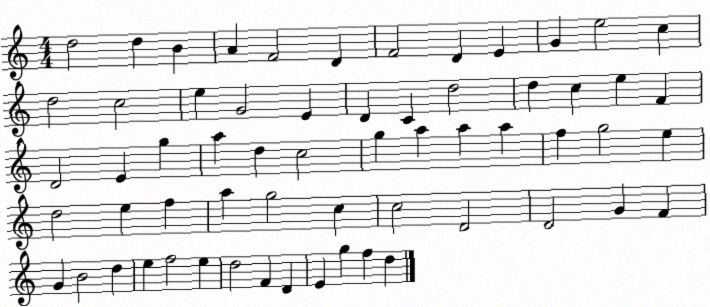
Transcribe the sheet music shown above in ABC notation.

X:1
T:
M:4/4
L:1/8
K:C
d4 d2 B2 | A2 F4 D2 | F4 D2 E2 | G2 e4 c2 |
d4 c4 | e2 G4 E2 | D2 C2 d4 | d2 c2 e2 F2 |
D4 E2 g2 | a2 d2 c4 | g2 a2 a2 a2 | f2 g4 e2 |
d4 e2 f2 | a2 g4 c2 | c4 D4 | D4 G2 F2 |
G2 B4 d2 | e2 f4 e2 | d4 F2 D2 | E2 g2 f2 d2 |]